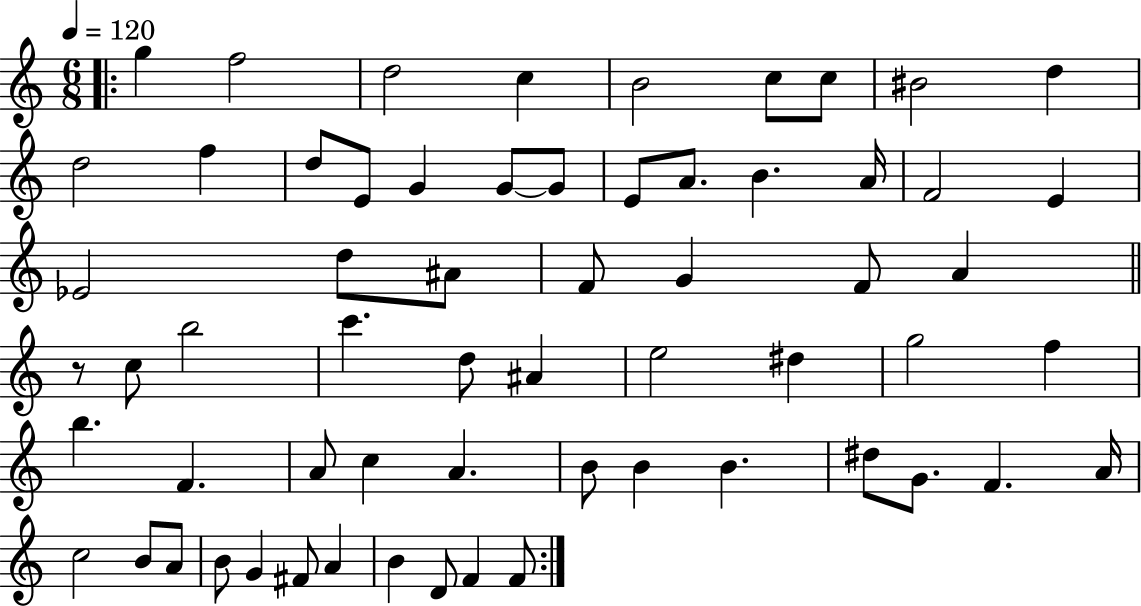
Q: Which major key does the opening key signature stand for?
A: C major